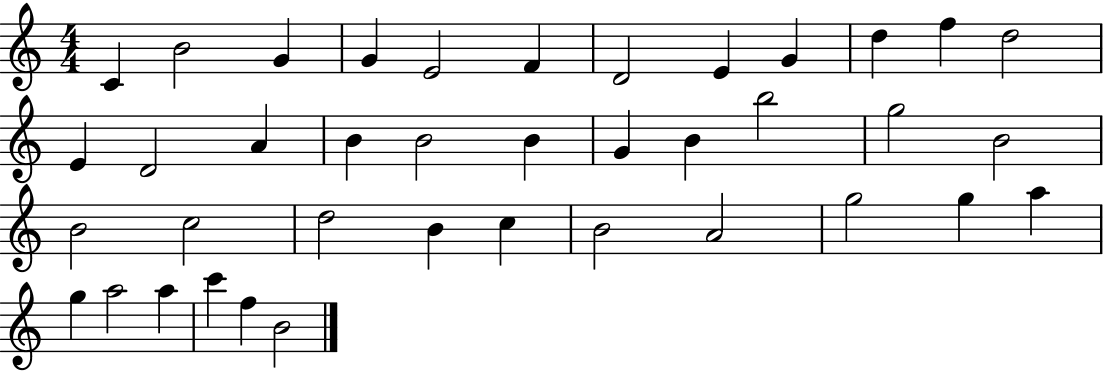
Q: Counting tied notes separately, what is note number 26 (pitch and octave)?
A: D5